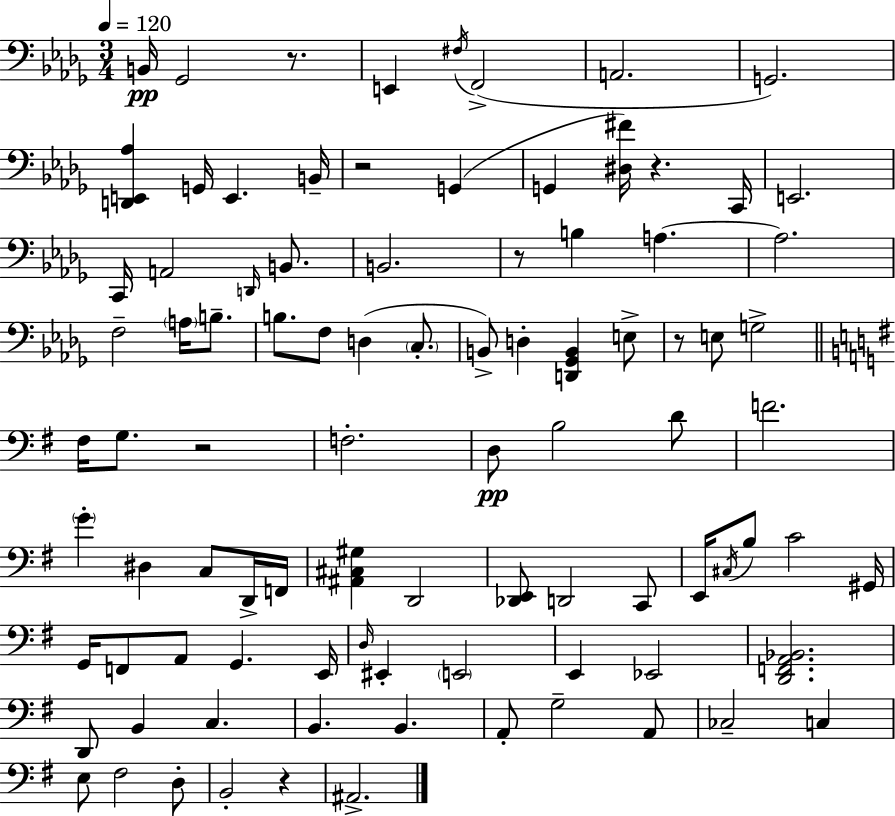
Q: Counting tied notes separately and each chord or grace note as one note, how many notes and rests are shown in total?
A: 92